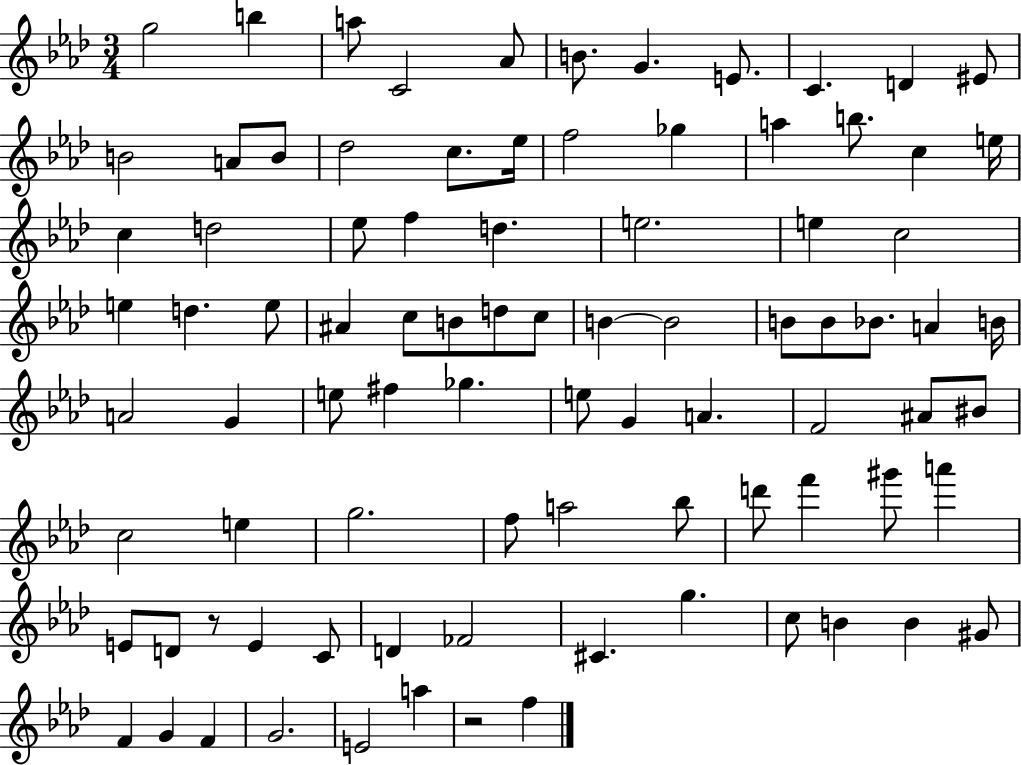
{
  \clef treble
  \numericTimeSignature
  \time 3/4
  \key aes \major
  g''2 b''4 | a''8 c'2 aes'8 | b'8. g'4. e'8. | c'4. d'4 eis'8 | \break b'2 a'8 b'8 | des''2 c''8. ees''16 | f''2 ges''4 | a''4 b''8. c''4 e''16 | \break c''4 d''2 | ees''8 f''4 d''4. | e''2. | e''4 c''2 | \break e''4 d''4. e''8 | ais'4 c''8 b'8 d''8 c''8 | b'4~ b'2 | b'8 b'8 bes'8. a'4 b'16 | \break a'2 g'4 | e''8 fis''4 ges''4. | e''8 g'4 a'4. | f'2 ais'8 bis'8 | \break c''2 e''4 | g''2. | f''8 a''2 bes''8 | d'''8 f'''4 gis'''8 a'''4 | \break e'8 d'8 r8 e'4 c'8 | d'4 fes'2 | cis'4. g''4. | c''8 b'4 b'4 gis'8 | \break f'4 g'4 f'4 | g'2. | e'2 a''4 | r2 f''4 | \break \bar "|."
}